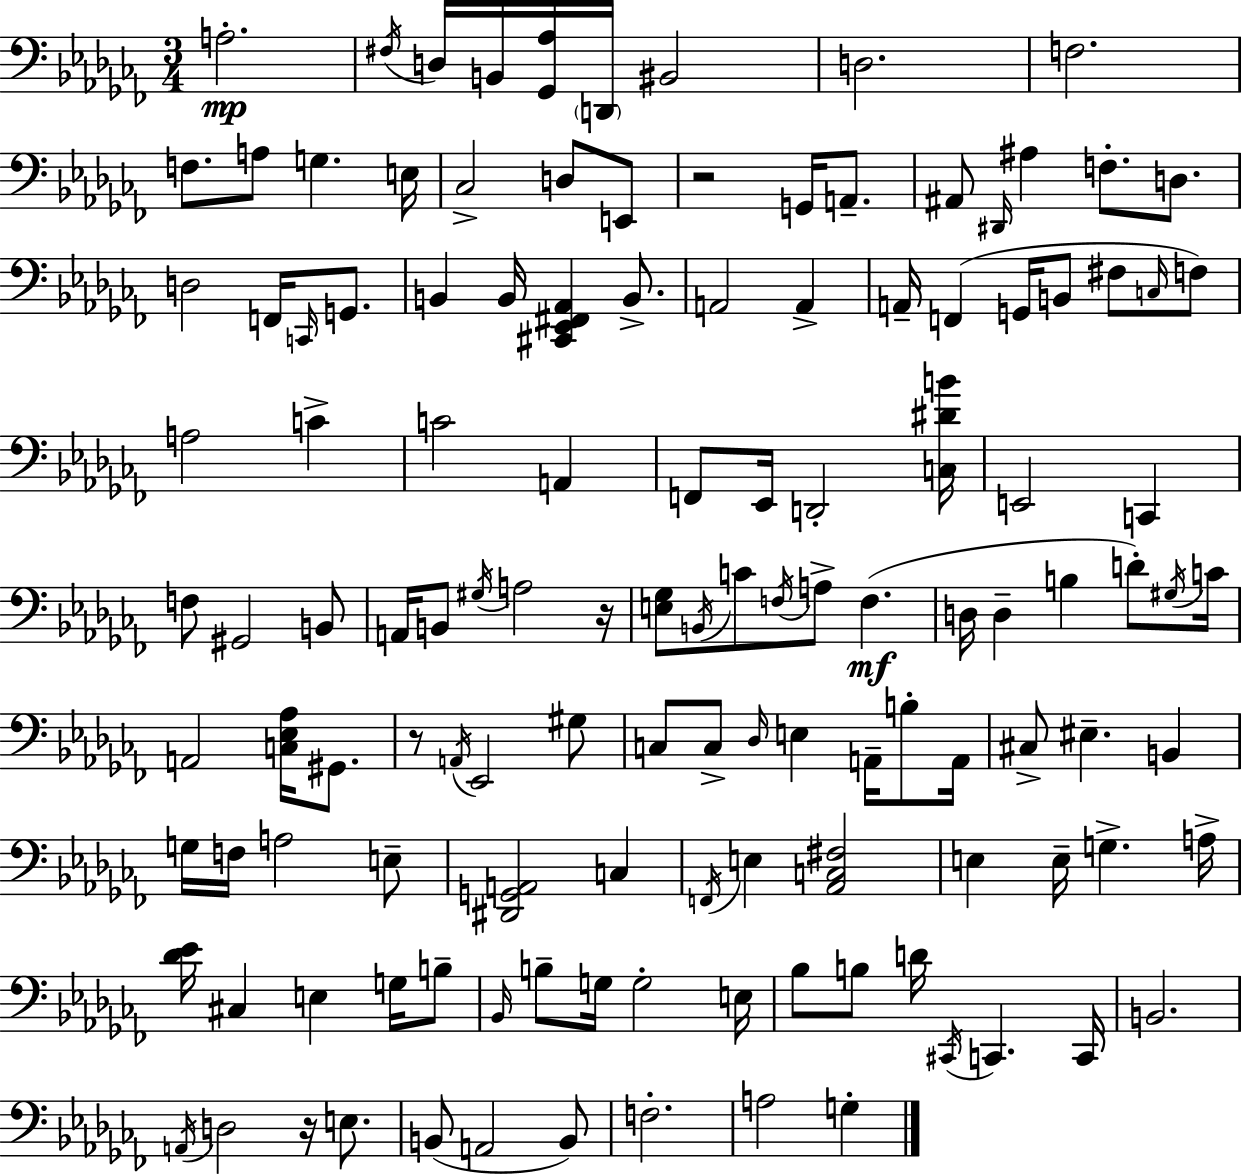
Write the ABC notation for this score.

X:1
T:
M:3/4
L:1/8
K:Abm clef=bass
!mp!.=A,6 | {/^F,/2} =D,/2 =B,,/2 [G,,A,]/2 =D,,/2 ^B,,4 | =D,6 | =F,6 |
=F,3/2 =A, =G,3 =E,/2 | !accent!C,4 =D, =E,, | z4 =G,,/2 !tenuto!=A,,3/2 | ^A,, {^D,,/2} ^A,2 .=F,3/2 =D,3/2 |
=D,4 =F,,/2 {=C,,/2} =G,,3/2 | =B,,2 =B,,/2 [^C,,E,,^F,,A,,]2 !accent!=B,,3/2 | =A,,4 !accent!=A,,2 | !tenuto!=A,,/2 (=F,,2 =G,,/2 =B,, ^F, {=C,/2} =F,) |
=A,4 !accent!=C2 | =C4 =A,,2 | =F,, E,,/2 .=D,,4 [=C,^D=B]/2 | =E,,4 =C,,2 |
=F, ^G,,4 =B,, | =A,,/2 =B,, {/^G,/2} =A,4 z/2 | [=E,G,] {/=B,,/2} =C {/=F,/2} !accent!=A, (!mf!=F,3 | =D,/2 !tenuto!=D,2 =B,2 .=D) {/^G,/2} =C/2 |
=A,,4 [=C,E,_A,]/2 ^G,,3/2 | z {/=A,,/2} E,,4 ^G, | =C, !accent!=C, {D,/2} =E,2 !tenuto!=A,,/2 .=B, =A,,/2 | !accent!^C, !tenuto!^E,3 =B,,2 |
=G,/2 =F,/2 =A,4 !tenuto!=E, | [^D,,=G,,=A,,]4 =C,2 | {/=F,,/2} =E,2 [A,,=C,^F,]4 | =E,2 !tenuto!=E,/2 !accent!=G,3 !accent!=A,/2 |
[DE]/2 ^C,2 =E,2 =G,/2 !tenuto!=B, | {B,,/2} !tenuto!=B, =G,/2 .=G,4 =E,/2 | B, =B, =D/2 {/^C,,/2} =C,,3 =C,,/2 | =B,,6 |
{/=A,,/2} =D,4 z/2 =E,3/2 | (=B,, =A,,4 =B,,) | .=F,6 | =A,4 .=G,2 |]